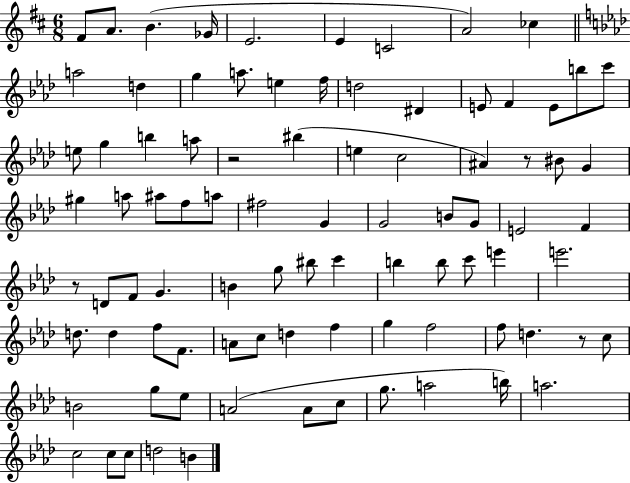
F#4/e A4/e. B4/q. Gb4/s E4/h. E4/q C4/h A4/h Cb5/q A5/h D5/q G5/q A5/e. E5/q F5/s D5/h D#4/q E4/e F4/q E4/e B5/e C6/e E5/e G5/q B5/q A5/e R/h B#5/q E5/q C5/h A#4/q R/e B#4/e G4/q G#5/q A5/e A#5/e F5/e A5/e F#5/h G4/q G4/h B4/e G4/e E4/h F4/q R/e D4/e F4/e G4/q. B4/q G5/e B#5/e C6/q B5/q B5/e C6/e E6/q E6/h. D5/e. D5/q F5/e F4/e. A4/e C5/e D5/q F5/q G5/q F5/h F5/e D5/q. R/e C5/e B4/h G5/e Eb5/e A4/h A4/e C5/e G5/e. A5/h B5/s A5/h. C5/h C5/e C5/e D5/h B4/q